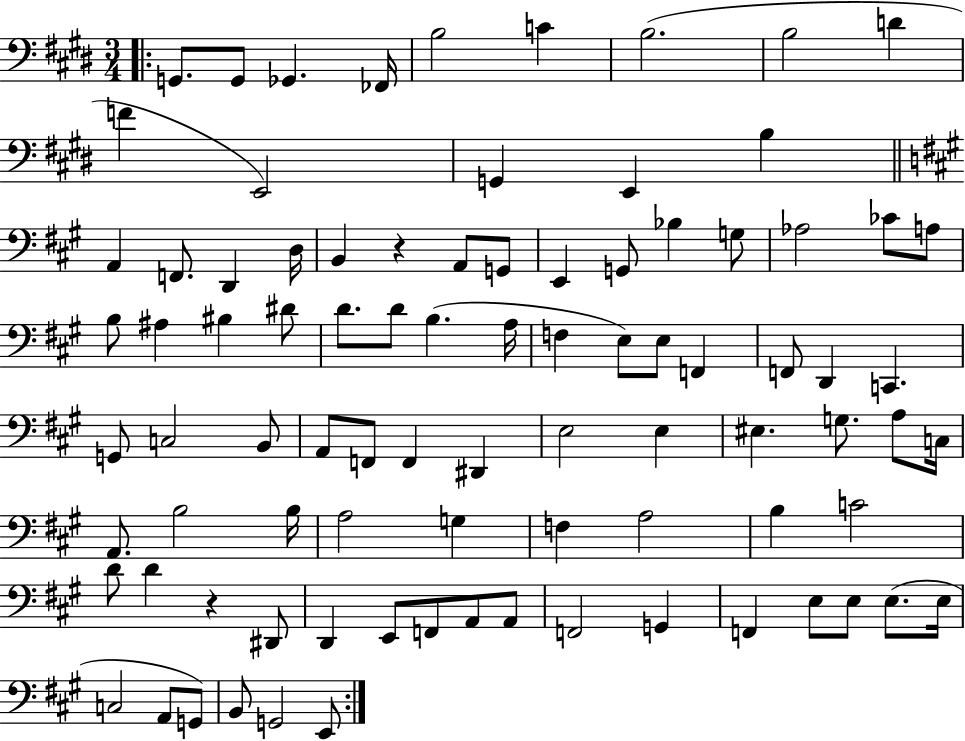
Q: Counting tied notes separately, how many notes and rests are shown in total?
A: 88